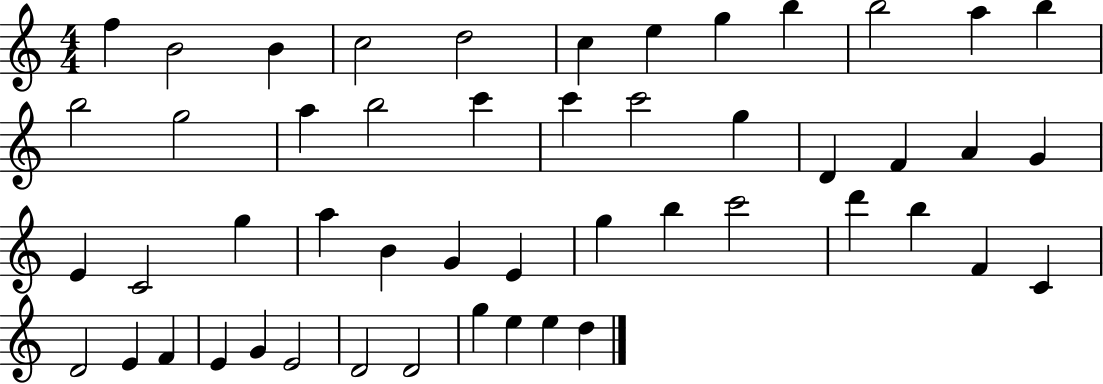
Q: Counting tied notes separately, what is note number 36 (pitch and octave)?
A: B5